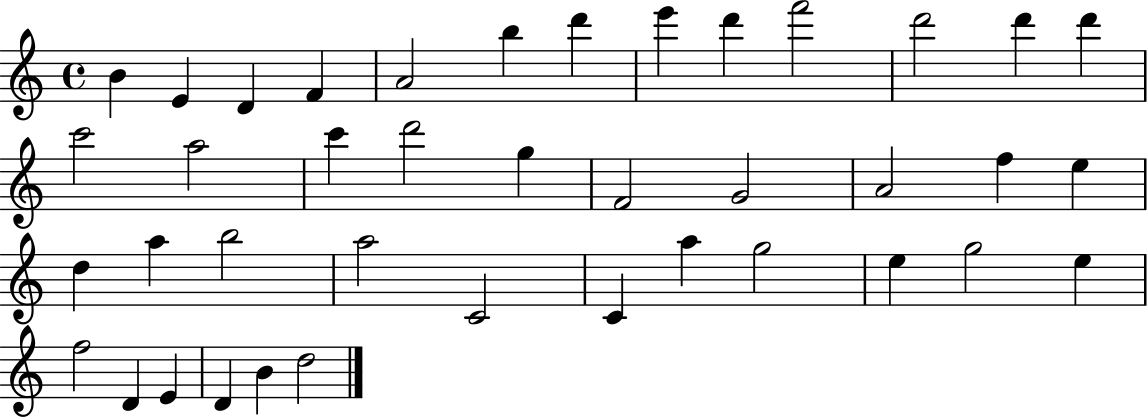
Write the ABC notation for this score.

X:1
T:
M:C
L:1/8
K:C
B2 E2 D2 F2 | A4 b2 d'2 | e'2 d'2 f'4 | d'4 d'2 d'2 |
c'4 a4 | c'2 d'4 g2 | F4 G4 | A4 f2 e2 |
d2 a2 b4 | a4 C4 | C2 a2 g4 | e2 g4 e2 |
f4 D2 E2 | D2 B2 d4 |]